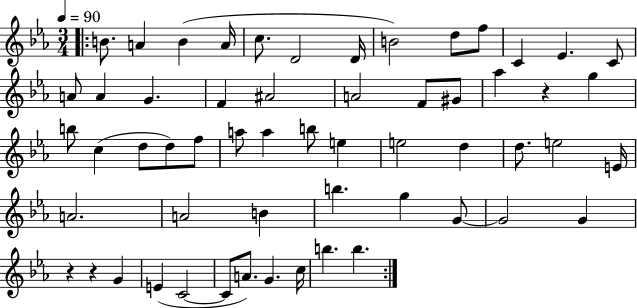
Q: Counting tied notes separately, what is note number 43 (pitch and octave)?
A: G4